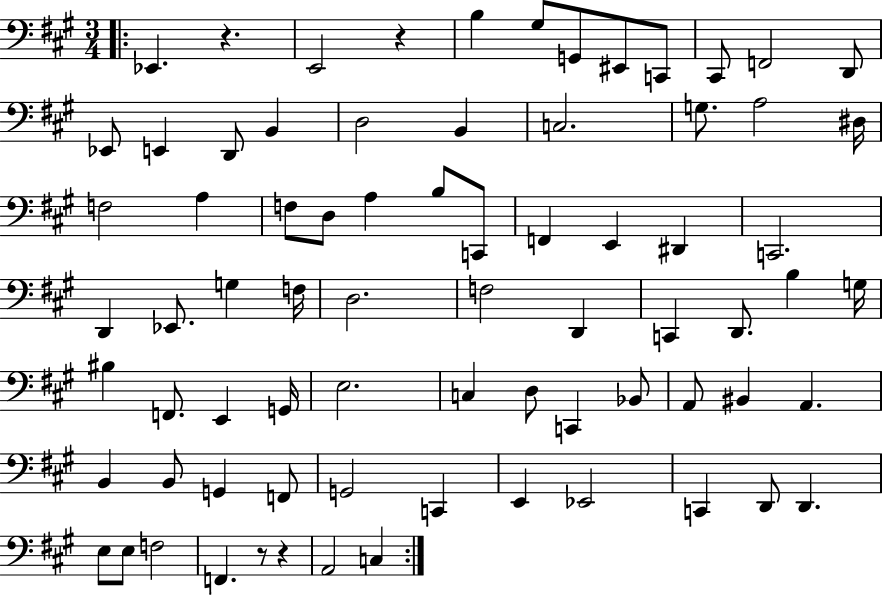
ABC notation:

X:1
T:
M:3/4
L:1/8
K:A clef=bass
|: _E,,3 z3 | E,,4 z2 | B,2 G, =G,, ^E,, =C,, | C,, =F,,4 D,, |
_E,, =E,,2 D,, B,,2 | D,4 B,,2 | =C,6 | =G,3/2 A,4 ^D,/2 |
=F,4 A,2 | =F, D, A,2 B, =C,, | =F,,2 E,,2 ^D,,2 | =C,,6 |
D,,2 _E,,3/2 =G,2 =F,/2 | D,6 | =F,4 D,,2 | =C,,2 D,,3/2 B,2 =G,/2 |
^B,2 =F,,3/2 E,,2 =G,,/2 | E,6 | =C,2 D, =C,,2 _B,, | A,, ^B,,2 A,,3 |
B,,2 B,, =G,,2 =F,, | =G,,4 =C,,2 | E,,2 _E,,4 | =C,,2 D,, D,,3 |
E, E, =F,4 | =F,,3 z z2 | A,,4 =C,2 :|